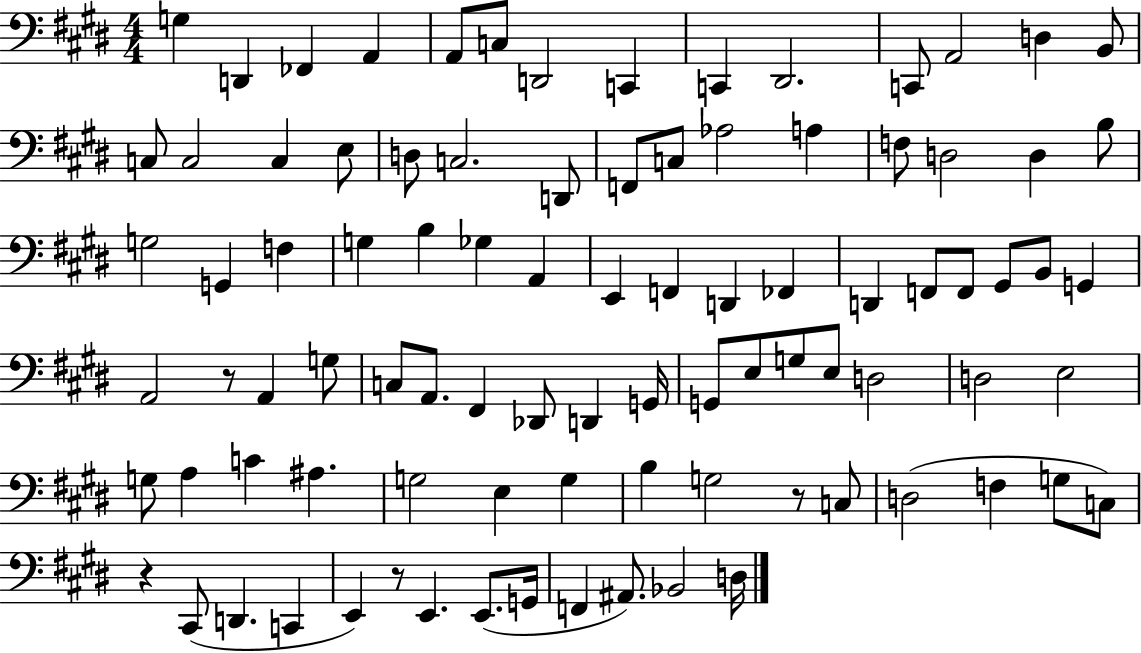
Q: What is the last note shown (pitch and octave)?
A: D3